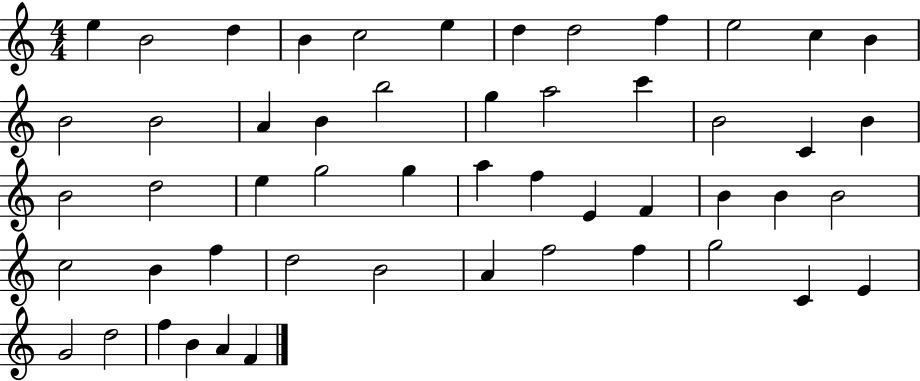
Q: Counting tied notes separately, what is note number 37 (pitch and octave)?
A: B4